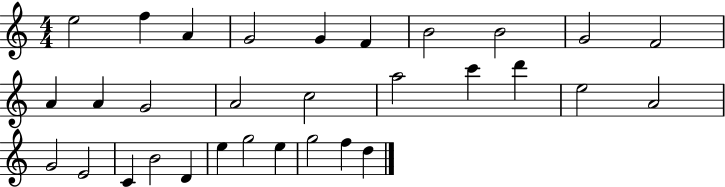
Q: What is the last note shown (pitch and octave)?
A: D5